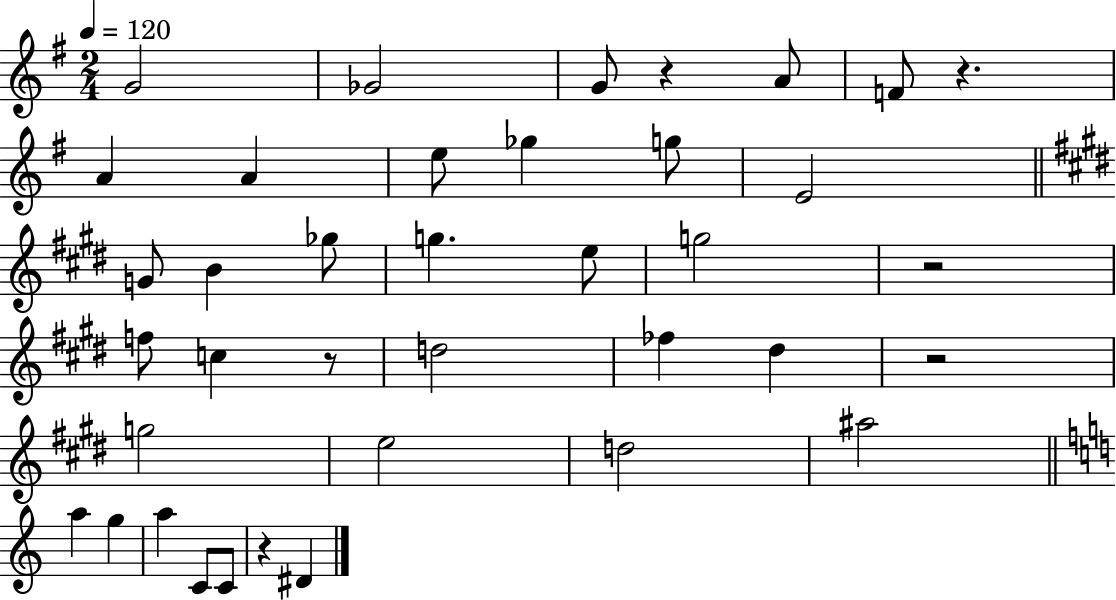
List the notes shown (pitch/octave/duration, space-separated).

G4/h Gb4/h G4/e R/q A4/e F4/e R/q. A4/q A4/q E5/e Gb5/q G5/e E4/h G4/e B4/q Gb5/e G5/q. E5/e G5/h R/h F5/e C5/q R/e D5/h Fb5/q D#5/q R/h G5/h E5/h D5/h A#5/h A5/q G5/q A5/q C4/e C4/e R/q D#4/q